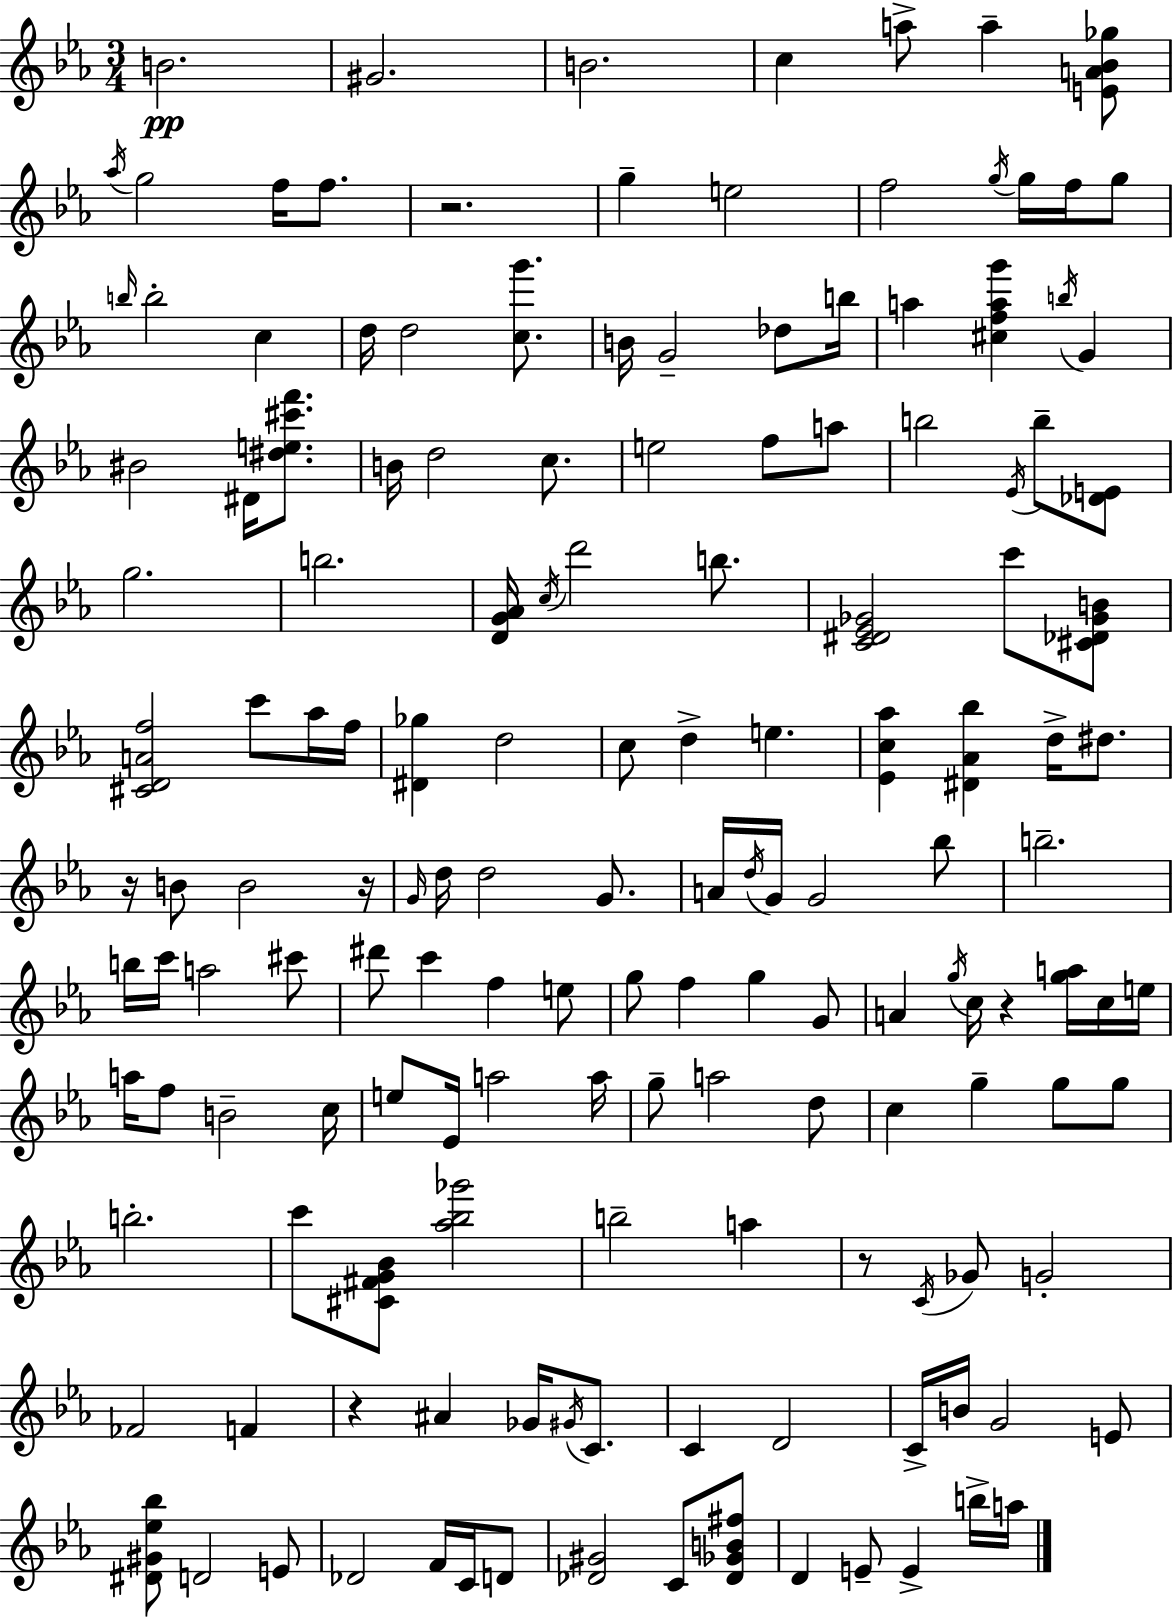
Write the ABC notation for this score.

X:1
T:
M:3/4
L:1/8
K:Eb
!pp!=B6 | ^G6 | =B6 | c2 !accent!=a !tenuto!=a2 [=E=AB_g] |
{/a/2} g4 f/2 f3/2 | z6 | !tenuto!g2 =e4 | f4 {/g/2} g/2 f/2 g |
{=b/2} .=b4 c2 | d/2 d4 [cg']3/2 | =B/2 !tenuto!G4 _d =b/2 | =a2 [^cf=ag']2 {/=b/2} G2 |
^B4 ^D/2 [^d=e^c'f']3/2 | =B/2 d4 c3/2 | =e4 f =a | =b4 {/E/2} !tenuto!=b [_D=E] |
g6 | =b6 | [DGA]/2 {/c/2} d'4 =b3/2 | [C^DE_G]4 c' [^C_D_G=B] |
[^CD=Af]4 =c' _a/2 f/2 | [^D_g]2 =d4 | c !accent!d2 =e3 | [Eca]2 [^DAb]2 !accent!=d/2 ^d3/2 |
z/2 =B =B4 z/2 | {G/2} d/2 d4 G3/2 | =A/2 {/d/2} G/2 G4 b | !tenuto!=b6 |
=b/2 c'/2 =a4 ^c' | ^d' c'2 f2 =e | g f2 g2 G | =A2 {/g/2} c/2 z2 [g=a]/2 c/2 =e/2 |
=a/2 f !tenuto!=B4 c/2 | =e _E/2 =a4 =a/2 | !tenuto!g =a4 d | c2 !tenuto!g2 g g |
.=b6 | c' [^C^FGB] [ab_g']4 | !tenuto!=b4 =a2 | z {/C/2} _G .=G4 |
_F4 =F2 | z2 ^A2 _G/2 {/^G/2} C3/2 | C2 D4 | !accent!C/2 =B/2 G4 =E |
[^D^Geb] =D4 =E | _D4 F/2 C/2 =D | [_D^G]4 C [_D_G=B^f] | D2 !tenuto!=E !accent!=E2 !accent!=b/2 =a/2 |]